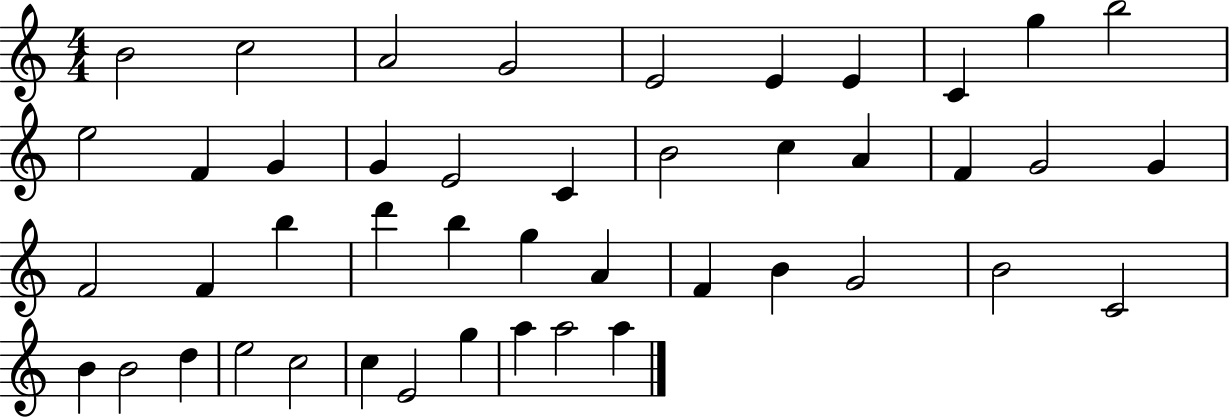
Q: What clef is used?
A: treble